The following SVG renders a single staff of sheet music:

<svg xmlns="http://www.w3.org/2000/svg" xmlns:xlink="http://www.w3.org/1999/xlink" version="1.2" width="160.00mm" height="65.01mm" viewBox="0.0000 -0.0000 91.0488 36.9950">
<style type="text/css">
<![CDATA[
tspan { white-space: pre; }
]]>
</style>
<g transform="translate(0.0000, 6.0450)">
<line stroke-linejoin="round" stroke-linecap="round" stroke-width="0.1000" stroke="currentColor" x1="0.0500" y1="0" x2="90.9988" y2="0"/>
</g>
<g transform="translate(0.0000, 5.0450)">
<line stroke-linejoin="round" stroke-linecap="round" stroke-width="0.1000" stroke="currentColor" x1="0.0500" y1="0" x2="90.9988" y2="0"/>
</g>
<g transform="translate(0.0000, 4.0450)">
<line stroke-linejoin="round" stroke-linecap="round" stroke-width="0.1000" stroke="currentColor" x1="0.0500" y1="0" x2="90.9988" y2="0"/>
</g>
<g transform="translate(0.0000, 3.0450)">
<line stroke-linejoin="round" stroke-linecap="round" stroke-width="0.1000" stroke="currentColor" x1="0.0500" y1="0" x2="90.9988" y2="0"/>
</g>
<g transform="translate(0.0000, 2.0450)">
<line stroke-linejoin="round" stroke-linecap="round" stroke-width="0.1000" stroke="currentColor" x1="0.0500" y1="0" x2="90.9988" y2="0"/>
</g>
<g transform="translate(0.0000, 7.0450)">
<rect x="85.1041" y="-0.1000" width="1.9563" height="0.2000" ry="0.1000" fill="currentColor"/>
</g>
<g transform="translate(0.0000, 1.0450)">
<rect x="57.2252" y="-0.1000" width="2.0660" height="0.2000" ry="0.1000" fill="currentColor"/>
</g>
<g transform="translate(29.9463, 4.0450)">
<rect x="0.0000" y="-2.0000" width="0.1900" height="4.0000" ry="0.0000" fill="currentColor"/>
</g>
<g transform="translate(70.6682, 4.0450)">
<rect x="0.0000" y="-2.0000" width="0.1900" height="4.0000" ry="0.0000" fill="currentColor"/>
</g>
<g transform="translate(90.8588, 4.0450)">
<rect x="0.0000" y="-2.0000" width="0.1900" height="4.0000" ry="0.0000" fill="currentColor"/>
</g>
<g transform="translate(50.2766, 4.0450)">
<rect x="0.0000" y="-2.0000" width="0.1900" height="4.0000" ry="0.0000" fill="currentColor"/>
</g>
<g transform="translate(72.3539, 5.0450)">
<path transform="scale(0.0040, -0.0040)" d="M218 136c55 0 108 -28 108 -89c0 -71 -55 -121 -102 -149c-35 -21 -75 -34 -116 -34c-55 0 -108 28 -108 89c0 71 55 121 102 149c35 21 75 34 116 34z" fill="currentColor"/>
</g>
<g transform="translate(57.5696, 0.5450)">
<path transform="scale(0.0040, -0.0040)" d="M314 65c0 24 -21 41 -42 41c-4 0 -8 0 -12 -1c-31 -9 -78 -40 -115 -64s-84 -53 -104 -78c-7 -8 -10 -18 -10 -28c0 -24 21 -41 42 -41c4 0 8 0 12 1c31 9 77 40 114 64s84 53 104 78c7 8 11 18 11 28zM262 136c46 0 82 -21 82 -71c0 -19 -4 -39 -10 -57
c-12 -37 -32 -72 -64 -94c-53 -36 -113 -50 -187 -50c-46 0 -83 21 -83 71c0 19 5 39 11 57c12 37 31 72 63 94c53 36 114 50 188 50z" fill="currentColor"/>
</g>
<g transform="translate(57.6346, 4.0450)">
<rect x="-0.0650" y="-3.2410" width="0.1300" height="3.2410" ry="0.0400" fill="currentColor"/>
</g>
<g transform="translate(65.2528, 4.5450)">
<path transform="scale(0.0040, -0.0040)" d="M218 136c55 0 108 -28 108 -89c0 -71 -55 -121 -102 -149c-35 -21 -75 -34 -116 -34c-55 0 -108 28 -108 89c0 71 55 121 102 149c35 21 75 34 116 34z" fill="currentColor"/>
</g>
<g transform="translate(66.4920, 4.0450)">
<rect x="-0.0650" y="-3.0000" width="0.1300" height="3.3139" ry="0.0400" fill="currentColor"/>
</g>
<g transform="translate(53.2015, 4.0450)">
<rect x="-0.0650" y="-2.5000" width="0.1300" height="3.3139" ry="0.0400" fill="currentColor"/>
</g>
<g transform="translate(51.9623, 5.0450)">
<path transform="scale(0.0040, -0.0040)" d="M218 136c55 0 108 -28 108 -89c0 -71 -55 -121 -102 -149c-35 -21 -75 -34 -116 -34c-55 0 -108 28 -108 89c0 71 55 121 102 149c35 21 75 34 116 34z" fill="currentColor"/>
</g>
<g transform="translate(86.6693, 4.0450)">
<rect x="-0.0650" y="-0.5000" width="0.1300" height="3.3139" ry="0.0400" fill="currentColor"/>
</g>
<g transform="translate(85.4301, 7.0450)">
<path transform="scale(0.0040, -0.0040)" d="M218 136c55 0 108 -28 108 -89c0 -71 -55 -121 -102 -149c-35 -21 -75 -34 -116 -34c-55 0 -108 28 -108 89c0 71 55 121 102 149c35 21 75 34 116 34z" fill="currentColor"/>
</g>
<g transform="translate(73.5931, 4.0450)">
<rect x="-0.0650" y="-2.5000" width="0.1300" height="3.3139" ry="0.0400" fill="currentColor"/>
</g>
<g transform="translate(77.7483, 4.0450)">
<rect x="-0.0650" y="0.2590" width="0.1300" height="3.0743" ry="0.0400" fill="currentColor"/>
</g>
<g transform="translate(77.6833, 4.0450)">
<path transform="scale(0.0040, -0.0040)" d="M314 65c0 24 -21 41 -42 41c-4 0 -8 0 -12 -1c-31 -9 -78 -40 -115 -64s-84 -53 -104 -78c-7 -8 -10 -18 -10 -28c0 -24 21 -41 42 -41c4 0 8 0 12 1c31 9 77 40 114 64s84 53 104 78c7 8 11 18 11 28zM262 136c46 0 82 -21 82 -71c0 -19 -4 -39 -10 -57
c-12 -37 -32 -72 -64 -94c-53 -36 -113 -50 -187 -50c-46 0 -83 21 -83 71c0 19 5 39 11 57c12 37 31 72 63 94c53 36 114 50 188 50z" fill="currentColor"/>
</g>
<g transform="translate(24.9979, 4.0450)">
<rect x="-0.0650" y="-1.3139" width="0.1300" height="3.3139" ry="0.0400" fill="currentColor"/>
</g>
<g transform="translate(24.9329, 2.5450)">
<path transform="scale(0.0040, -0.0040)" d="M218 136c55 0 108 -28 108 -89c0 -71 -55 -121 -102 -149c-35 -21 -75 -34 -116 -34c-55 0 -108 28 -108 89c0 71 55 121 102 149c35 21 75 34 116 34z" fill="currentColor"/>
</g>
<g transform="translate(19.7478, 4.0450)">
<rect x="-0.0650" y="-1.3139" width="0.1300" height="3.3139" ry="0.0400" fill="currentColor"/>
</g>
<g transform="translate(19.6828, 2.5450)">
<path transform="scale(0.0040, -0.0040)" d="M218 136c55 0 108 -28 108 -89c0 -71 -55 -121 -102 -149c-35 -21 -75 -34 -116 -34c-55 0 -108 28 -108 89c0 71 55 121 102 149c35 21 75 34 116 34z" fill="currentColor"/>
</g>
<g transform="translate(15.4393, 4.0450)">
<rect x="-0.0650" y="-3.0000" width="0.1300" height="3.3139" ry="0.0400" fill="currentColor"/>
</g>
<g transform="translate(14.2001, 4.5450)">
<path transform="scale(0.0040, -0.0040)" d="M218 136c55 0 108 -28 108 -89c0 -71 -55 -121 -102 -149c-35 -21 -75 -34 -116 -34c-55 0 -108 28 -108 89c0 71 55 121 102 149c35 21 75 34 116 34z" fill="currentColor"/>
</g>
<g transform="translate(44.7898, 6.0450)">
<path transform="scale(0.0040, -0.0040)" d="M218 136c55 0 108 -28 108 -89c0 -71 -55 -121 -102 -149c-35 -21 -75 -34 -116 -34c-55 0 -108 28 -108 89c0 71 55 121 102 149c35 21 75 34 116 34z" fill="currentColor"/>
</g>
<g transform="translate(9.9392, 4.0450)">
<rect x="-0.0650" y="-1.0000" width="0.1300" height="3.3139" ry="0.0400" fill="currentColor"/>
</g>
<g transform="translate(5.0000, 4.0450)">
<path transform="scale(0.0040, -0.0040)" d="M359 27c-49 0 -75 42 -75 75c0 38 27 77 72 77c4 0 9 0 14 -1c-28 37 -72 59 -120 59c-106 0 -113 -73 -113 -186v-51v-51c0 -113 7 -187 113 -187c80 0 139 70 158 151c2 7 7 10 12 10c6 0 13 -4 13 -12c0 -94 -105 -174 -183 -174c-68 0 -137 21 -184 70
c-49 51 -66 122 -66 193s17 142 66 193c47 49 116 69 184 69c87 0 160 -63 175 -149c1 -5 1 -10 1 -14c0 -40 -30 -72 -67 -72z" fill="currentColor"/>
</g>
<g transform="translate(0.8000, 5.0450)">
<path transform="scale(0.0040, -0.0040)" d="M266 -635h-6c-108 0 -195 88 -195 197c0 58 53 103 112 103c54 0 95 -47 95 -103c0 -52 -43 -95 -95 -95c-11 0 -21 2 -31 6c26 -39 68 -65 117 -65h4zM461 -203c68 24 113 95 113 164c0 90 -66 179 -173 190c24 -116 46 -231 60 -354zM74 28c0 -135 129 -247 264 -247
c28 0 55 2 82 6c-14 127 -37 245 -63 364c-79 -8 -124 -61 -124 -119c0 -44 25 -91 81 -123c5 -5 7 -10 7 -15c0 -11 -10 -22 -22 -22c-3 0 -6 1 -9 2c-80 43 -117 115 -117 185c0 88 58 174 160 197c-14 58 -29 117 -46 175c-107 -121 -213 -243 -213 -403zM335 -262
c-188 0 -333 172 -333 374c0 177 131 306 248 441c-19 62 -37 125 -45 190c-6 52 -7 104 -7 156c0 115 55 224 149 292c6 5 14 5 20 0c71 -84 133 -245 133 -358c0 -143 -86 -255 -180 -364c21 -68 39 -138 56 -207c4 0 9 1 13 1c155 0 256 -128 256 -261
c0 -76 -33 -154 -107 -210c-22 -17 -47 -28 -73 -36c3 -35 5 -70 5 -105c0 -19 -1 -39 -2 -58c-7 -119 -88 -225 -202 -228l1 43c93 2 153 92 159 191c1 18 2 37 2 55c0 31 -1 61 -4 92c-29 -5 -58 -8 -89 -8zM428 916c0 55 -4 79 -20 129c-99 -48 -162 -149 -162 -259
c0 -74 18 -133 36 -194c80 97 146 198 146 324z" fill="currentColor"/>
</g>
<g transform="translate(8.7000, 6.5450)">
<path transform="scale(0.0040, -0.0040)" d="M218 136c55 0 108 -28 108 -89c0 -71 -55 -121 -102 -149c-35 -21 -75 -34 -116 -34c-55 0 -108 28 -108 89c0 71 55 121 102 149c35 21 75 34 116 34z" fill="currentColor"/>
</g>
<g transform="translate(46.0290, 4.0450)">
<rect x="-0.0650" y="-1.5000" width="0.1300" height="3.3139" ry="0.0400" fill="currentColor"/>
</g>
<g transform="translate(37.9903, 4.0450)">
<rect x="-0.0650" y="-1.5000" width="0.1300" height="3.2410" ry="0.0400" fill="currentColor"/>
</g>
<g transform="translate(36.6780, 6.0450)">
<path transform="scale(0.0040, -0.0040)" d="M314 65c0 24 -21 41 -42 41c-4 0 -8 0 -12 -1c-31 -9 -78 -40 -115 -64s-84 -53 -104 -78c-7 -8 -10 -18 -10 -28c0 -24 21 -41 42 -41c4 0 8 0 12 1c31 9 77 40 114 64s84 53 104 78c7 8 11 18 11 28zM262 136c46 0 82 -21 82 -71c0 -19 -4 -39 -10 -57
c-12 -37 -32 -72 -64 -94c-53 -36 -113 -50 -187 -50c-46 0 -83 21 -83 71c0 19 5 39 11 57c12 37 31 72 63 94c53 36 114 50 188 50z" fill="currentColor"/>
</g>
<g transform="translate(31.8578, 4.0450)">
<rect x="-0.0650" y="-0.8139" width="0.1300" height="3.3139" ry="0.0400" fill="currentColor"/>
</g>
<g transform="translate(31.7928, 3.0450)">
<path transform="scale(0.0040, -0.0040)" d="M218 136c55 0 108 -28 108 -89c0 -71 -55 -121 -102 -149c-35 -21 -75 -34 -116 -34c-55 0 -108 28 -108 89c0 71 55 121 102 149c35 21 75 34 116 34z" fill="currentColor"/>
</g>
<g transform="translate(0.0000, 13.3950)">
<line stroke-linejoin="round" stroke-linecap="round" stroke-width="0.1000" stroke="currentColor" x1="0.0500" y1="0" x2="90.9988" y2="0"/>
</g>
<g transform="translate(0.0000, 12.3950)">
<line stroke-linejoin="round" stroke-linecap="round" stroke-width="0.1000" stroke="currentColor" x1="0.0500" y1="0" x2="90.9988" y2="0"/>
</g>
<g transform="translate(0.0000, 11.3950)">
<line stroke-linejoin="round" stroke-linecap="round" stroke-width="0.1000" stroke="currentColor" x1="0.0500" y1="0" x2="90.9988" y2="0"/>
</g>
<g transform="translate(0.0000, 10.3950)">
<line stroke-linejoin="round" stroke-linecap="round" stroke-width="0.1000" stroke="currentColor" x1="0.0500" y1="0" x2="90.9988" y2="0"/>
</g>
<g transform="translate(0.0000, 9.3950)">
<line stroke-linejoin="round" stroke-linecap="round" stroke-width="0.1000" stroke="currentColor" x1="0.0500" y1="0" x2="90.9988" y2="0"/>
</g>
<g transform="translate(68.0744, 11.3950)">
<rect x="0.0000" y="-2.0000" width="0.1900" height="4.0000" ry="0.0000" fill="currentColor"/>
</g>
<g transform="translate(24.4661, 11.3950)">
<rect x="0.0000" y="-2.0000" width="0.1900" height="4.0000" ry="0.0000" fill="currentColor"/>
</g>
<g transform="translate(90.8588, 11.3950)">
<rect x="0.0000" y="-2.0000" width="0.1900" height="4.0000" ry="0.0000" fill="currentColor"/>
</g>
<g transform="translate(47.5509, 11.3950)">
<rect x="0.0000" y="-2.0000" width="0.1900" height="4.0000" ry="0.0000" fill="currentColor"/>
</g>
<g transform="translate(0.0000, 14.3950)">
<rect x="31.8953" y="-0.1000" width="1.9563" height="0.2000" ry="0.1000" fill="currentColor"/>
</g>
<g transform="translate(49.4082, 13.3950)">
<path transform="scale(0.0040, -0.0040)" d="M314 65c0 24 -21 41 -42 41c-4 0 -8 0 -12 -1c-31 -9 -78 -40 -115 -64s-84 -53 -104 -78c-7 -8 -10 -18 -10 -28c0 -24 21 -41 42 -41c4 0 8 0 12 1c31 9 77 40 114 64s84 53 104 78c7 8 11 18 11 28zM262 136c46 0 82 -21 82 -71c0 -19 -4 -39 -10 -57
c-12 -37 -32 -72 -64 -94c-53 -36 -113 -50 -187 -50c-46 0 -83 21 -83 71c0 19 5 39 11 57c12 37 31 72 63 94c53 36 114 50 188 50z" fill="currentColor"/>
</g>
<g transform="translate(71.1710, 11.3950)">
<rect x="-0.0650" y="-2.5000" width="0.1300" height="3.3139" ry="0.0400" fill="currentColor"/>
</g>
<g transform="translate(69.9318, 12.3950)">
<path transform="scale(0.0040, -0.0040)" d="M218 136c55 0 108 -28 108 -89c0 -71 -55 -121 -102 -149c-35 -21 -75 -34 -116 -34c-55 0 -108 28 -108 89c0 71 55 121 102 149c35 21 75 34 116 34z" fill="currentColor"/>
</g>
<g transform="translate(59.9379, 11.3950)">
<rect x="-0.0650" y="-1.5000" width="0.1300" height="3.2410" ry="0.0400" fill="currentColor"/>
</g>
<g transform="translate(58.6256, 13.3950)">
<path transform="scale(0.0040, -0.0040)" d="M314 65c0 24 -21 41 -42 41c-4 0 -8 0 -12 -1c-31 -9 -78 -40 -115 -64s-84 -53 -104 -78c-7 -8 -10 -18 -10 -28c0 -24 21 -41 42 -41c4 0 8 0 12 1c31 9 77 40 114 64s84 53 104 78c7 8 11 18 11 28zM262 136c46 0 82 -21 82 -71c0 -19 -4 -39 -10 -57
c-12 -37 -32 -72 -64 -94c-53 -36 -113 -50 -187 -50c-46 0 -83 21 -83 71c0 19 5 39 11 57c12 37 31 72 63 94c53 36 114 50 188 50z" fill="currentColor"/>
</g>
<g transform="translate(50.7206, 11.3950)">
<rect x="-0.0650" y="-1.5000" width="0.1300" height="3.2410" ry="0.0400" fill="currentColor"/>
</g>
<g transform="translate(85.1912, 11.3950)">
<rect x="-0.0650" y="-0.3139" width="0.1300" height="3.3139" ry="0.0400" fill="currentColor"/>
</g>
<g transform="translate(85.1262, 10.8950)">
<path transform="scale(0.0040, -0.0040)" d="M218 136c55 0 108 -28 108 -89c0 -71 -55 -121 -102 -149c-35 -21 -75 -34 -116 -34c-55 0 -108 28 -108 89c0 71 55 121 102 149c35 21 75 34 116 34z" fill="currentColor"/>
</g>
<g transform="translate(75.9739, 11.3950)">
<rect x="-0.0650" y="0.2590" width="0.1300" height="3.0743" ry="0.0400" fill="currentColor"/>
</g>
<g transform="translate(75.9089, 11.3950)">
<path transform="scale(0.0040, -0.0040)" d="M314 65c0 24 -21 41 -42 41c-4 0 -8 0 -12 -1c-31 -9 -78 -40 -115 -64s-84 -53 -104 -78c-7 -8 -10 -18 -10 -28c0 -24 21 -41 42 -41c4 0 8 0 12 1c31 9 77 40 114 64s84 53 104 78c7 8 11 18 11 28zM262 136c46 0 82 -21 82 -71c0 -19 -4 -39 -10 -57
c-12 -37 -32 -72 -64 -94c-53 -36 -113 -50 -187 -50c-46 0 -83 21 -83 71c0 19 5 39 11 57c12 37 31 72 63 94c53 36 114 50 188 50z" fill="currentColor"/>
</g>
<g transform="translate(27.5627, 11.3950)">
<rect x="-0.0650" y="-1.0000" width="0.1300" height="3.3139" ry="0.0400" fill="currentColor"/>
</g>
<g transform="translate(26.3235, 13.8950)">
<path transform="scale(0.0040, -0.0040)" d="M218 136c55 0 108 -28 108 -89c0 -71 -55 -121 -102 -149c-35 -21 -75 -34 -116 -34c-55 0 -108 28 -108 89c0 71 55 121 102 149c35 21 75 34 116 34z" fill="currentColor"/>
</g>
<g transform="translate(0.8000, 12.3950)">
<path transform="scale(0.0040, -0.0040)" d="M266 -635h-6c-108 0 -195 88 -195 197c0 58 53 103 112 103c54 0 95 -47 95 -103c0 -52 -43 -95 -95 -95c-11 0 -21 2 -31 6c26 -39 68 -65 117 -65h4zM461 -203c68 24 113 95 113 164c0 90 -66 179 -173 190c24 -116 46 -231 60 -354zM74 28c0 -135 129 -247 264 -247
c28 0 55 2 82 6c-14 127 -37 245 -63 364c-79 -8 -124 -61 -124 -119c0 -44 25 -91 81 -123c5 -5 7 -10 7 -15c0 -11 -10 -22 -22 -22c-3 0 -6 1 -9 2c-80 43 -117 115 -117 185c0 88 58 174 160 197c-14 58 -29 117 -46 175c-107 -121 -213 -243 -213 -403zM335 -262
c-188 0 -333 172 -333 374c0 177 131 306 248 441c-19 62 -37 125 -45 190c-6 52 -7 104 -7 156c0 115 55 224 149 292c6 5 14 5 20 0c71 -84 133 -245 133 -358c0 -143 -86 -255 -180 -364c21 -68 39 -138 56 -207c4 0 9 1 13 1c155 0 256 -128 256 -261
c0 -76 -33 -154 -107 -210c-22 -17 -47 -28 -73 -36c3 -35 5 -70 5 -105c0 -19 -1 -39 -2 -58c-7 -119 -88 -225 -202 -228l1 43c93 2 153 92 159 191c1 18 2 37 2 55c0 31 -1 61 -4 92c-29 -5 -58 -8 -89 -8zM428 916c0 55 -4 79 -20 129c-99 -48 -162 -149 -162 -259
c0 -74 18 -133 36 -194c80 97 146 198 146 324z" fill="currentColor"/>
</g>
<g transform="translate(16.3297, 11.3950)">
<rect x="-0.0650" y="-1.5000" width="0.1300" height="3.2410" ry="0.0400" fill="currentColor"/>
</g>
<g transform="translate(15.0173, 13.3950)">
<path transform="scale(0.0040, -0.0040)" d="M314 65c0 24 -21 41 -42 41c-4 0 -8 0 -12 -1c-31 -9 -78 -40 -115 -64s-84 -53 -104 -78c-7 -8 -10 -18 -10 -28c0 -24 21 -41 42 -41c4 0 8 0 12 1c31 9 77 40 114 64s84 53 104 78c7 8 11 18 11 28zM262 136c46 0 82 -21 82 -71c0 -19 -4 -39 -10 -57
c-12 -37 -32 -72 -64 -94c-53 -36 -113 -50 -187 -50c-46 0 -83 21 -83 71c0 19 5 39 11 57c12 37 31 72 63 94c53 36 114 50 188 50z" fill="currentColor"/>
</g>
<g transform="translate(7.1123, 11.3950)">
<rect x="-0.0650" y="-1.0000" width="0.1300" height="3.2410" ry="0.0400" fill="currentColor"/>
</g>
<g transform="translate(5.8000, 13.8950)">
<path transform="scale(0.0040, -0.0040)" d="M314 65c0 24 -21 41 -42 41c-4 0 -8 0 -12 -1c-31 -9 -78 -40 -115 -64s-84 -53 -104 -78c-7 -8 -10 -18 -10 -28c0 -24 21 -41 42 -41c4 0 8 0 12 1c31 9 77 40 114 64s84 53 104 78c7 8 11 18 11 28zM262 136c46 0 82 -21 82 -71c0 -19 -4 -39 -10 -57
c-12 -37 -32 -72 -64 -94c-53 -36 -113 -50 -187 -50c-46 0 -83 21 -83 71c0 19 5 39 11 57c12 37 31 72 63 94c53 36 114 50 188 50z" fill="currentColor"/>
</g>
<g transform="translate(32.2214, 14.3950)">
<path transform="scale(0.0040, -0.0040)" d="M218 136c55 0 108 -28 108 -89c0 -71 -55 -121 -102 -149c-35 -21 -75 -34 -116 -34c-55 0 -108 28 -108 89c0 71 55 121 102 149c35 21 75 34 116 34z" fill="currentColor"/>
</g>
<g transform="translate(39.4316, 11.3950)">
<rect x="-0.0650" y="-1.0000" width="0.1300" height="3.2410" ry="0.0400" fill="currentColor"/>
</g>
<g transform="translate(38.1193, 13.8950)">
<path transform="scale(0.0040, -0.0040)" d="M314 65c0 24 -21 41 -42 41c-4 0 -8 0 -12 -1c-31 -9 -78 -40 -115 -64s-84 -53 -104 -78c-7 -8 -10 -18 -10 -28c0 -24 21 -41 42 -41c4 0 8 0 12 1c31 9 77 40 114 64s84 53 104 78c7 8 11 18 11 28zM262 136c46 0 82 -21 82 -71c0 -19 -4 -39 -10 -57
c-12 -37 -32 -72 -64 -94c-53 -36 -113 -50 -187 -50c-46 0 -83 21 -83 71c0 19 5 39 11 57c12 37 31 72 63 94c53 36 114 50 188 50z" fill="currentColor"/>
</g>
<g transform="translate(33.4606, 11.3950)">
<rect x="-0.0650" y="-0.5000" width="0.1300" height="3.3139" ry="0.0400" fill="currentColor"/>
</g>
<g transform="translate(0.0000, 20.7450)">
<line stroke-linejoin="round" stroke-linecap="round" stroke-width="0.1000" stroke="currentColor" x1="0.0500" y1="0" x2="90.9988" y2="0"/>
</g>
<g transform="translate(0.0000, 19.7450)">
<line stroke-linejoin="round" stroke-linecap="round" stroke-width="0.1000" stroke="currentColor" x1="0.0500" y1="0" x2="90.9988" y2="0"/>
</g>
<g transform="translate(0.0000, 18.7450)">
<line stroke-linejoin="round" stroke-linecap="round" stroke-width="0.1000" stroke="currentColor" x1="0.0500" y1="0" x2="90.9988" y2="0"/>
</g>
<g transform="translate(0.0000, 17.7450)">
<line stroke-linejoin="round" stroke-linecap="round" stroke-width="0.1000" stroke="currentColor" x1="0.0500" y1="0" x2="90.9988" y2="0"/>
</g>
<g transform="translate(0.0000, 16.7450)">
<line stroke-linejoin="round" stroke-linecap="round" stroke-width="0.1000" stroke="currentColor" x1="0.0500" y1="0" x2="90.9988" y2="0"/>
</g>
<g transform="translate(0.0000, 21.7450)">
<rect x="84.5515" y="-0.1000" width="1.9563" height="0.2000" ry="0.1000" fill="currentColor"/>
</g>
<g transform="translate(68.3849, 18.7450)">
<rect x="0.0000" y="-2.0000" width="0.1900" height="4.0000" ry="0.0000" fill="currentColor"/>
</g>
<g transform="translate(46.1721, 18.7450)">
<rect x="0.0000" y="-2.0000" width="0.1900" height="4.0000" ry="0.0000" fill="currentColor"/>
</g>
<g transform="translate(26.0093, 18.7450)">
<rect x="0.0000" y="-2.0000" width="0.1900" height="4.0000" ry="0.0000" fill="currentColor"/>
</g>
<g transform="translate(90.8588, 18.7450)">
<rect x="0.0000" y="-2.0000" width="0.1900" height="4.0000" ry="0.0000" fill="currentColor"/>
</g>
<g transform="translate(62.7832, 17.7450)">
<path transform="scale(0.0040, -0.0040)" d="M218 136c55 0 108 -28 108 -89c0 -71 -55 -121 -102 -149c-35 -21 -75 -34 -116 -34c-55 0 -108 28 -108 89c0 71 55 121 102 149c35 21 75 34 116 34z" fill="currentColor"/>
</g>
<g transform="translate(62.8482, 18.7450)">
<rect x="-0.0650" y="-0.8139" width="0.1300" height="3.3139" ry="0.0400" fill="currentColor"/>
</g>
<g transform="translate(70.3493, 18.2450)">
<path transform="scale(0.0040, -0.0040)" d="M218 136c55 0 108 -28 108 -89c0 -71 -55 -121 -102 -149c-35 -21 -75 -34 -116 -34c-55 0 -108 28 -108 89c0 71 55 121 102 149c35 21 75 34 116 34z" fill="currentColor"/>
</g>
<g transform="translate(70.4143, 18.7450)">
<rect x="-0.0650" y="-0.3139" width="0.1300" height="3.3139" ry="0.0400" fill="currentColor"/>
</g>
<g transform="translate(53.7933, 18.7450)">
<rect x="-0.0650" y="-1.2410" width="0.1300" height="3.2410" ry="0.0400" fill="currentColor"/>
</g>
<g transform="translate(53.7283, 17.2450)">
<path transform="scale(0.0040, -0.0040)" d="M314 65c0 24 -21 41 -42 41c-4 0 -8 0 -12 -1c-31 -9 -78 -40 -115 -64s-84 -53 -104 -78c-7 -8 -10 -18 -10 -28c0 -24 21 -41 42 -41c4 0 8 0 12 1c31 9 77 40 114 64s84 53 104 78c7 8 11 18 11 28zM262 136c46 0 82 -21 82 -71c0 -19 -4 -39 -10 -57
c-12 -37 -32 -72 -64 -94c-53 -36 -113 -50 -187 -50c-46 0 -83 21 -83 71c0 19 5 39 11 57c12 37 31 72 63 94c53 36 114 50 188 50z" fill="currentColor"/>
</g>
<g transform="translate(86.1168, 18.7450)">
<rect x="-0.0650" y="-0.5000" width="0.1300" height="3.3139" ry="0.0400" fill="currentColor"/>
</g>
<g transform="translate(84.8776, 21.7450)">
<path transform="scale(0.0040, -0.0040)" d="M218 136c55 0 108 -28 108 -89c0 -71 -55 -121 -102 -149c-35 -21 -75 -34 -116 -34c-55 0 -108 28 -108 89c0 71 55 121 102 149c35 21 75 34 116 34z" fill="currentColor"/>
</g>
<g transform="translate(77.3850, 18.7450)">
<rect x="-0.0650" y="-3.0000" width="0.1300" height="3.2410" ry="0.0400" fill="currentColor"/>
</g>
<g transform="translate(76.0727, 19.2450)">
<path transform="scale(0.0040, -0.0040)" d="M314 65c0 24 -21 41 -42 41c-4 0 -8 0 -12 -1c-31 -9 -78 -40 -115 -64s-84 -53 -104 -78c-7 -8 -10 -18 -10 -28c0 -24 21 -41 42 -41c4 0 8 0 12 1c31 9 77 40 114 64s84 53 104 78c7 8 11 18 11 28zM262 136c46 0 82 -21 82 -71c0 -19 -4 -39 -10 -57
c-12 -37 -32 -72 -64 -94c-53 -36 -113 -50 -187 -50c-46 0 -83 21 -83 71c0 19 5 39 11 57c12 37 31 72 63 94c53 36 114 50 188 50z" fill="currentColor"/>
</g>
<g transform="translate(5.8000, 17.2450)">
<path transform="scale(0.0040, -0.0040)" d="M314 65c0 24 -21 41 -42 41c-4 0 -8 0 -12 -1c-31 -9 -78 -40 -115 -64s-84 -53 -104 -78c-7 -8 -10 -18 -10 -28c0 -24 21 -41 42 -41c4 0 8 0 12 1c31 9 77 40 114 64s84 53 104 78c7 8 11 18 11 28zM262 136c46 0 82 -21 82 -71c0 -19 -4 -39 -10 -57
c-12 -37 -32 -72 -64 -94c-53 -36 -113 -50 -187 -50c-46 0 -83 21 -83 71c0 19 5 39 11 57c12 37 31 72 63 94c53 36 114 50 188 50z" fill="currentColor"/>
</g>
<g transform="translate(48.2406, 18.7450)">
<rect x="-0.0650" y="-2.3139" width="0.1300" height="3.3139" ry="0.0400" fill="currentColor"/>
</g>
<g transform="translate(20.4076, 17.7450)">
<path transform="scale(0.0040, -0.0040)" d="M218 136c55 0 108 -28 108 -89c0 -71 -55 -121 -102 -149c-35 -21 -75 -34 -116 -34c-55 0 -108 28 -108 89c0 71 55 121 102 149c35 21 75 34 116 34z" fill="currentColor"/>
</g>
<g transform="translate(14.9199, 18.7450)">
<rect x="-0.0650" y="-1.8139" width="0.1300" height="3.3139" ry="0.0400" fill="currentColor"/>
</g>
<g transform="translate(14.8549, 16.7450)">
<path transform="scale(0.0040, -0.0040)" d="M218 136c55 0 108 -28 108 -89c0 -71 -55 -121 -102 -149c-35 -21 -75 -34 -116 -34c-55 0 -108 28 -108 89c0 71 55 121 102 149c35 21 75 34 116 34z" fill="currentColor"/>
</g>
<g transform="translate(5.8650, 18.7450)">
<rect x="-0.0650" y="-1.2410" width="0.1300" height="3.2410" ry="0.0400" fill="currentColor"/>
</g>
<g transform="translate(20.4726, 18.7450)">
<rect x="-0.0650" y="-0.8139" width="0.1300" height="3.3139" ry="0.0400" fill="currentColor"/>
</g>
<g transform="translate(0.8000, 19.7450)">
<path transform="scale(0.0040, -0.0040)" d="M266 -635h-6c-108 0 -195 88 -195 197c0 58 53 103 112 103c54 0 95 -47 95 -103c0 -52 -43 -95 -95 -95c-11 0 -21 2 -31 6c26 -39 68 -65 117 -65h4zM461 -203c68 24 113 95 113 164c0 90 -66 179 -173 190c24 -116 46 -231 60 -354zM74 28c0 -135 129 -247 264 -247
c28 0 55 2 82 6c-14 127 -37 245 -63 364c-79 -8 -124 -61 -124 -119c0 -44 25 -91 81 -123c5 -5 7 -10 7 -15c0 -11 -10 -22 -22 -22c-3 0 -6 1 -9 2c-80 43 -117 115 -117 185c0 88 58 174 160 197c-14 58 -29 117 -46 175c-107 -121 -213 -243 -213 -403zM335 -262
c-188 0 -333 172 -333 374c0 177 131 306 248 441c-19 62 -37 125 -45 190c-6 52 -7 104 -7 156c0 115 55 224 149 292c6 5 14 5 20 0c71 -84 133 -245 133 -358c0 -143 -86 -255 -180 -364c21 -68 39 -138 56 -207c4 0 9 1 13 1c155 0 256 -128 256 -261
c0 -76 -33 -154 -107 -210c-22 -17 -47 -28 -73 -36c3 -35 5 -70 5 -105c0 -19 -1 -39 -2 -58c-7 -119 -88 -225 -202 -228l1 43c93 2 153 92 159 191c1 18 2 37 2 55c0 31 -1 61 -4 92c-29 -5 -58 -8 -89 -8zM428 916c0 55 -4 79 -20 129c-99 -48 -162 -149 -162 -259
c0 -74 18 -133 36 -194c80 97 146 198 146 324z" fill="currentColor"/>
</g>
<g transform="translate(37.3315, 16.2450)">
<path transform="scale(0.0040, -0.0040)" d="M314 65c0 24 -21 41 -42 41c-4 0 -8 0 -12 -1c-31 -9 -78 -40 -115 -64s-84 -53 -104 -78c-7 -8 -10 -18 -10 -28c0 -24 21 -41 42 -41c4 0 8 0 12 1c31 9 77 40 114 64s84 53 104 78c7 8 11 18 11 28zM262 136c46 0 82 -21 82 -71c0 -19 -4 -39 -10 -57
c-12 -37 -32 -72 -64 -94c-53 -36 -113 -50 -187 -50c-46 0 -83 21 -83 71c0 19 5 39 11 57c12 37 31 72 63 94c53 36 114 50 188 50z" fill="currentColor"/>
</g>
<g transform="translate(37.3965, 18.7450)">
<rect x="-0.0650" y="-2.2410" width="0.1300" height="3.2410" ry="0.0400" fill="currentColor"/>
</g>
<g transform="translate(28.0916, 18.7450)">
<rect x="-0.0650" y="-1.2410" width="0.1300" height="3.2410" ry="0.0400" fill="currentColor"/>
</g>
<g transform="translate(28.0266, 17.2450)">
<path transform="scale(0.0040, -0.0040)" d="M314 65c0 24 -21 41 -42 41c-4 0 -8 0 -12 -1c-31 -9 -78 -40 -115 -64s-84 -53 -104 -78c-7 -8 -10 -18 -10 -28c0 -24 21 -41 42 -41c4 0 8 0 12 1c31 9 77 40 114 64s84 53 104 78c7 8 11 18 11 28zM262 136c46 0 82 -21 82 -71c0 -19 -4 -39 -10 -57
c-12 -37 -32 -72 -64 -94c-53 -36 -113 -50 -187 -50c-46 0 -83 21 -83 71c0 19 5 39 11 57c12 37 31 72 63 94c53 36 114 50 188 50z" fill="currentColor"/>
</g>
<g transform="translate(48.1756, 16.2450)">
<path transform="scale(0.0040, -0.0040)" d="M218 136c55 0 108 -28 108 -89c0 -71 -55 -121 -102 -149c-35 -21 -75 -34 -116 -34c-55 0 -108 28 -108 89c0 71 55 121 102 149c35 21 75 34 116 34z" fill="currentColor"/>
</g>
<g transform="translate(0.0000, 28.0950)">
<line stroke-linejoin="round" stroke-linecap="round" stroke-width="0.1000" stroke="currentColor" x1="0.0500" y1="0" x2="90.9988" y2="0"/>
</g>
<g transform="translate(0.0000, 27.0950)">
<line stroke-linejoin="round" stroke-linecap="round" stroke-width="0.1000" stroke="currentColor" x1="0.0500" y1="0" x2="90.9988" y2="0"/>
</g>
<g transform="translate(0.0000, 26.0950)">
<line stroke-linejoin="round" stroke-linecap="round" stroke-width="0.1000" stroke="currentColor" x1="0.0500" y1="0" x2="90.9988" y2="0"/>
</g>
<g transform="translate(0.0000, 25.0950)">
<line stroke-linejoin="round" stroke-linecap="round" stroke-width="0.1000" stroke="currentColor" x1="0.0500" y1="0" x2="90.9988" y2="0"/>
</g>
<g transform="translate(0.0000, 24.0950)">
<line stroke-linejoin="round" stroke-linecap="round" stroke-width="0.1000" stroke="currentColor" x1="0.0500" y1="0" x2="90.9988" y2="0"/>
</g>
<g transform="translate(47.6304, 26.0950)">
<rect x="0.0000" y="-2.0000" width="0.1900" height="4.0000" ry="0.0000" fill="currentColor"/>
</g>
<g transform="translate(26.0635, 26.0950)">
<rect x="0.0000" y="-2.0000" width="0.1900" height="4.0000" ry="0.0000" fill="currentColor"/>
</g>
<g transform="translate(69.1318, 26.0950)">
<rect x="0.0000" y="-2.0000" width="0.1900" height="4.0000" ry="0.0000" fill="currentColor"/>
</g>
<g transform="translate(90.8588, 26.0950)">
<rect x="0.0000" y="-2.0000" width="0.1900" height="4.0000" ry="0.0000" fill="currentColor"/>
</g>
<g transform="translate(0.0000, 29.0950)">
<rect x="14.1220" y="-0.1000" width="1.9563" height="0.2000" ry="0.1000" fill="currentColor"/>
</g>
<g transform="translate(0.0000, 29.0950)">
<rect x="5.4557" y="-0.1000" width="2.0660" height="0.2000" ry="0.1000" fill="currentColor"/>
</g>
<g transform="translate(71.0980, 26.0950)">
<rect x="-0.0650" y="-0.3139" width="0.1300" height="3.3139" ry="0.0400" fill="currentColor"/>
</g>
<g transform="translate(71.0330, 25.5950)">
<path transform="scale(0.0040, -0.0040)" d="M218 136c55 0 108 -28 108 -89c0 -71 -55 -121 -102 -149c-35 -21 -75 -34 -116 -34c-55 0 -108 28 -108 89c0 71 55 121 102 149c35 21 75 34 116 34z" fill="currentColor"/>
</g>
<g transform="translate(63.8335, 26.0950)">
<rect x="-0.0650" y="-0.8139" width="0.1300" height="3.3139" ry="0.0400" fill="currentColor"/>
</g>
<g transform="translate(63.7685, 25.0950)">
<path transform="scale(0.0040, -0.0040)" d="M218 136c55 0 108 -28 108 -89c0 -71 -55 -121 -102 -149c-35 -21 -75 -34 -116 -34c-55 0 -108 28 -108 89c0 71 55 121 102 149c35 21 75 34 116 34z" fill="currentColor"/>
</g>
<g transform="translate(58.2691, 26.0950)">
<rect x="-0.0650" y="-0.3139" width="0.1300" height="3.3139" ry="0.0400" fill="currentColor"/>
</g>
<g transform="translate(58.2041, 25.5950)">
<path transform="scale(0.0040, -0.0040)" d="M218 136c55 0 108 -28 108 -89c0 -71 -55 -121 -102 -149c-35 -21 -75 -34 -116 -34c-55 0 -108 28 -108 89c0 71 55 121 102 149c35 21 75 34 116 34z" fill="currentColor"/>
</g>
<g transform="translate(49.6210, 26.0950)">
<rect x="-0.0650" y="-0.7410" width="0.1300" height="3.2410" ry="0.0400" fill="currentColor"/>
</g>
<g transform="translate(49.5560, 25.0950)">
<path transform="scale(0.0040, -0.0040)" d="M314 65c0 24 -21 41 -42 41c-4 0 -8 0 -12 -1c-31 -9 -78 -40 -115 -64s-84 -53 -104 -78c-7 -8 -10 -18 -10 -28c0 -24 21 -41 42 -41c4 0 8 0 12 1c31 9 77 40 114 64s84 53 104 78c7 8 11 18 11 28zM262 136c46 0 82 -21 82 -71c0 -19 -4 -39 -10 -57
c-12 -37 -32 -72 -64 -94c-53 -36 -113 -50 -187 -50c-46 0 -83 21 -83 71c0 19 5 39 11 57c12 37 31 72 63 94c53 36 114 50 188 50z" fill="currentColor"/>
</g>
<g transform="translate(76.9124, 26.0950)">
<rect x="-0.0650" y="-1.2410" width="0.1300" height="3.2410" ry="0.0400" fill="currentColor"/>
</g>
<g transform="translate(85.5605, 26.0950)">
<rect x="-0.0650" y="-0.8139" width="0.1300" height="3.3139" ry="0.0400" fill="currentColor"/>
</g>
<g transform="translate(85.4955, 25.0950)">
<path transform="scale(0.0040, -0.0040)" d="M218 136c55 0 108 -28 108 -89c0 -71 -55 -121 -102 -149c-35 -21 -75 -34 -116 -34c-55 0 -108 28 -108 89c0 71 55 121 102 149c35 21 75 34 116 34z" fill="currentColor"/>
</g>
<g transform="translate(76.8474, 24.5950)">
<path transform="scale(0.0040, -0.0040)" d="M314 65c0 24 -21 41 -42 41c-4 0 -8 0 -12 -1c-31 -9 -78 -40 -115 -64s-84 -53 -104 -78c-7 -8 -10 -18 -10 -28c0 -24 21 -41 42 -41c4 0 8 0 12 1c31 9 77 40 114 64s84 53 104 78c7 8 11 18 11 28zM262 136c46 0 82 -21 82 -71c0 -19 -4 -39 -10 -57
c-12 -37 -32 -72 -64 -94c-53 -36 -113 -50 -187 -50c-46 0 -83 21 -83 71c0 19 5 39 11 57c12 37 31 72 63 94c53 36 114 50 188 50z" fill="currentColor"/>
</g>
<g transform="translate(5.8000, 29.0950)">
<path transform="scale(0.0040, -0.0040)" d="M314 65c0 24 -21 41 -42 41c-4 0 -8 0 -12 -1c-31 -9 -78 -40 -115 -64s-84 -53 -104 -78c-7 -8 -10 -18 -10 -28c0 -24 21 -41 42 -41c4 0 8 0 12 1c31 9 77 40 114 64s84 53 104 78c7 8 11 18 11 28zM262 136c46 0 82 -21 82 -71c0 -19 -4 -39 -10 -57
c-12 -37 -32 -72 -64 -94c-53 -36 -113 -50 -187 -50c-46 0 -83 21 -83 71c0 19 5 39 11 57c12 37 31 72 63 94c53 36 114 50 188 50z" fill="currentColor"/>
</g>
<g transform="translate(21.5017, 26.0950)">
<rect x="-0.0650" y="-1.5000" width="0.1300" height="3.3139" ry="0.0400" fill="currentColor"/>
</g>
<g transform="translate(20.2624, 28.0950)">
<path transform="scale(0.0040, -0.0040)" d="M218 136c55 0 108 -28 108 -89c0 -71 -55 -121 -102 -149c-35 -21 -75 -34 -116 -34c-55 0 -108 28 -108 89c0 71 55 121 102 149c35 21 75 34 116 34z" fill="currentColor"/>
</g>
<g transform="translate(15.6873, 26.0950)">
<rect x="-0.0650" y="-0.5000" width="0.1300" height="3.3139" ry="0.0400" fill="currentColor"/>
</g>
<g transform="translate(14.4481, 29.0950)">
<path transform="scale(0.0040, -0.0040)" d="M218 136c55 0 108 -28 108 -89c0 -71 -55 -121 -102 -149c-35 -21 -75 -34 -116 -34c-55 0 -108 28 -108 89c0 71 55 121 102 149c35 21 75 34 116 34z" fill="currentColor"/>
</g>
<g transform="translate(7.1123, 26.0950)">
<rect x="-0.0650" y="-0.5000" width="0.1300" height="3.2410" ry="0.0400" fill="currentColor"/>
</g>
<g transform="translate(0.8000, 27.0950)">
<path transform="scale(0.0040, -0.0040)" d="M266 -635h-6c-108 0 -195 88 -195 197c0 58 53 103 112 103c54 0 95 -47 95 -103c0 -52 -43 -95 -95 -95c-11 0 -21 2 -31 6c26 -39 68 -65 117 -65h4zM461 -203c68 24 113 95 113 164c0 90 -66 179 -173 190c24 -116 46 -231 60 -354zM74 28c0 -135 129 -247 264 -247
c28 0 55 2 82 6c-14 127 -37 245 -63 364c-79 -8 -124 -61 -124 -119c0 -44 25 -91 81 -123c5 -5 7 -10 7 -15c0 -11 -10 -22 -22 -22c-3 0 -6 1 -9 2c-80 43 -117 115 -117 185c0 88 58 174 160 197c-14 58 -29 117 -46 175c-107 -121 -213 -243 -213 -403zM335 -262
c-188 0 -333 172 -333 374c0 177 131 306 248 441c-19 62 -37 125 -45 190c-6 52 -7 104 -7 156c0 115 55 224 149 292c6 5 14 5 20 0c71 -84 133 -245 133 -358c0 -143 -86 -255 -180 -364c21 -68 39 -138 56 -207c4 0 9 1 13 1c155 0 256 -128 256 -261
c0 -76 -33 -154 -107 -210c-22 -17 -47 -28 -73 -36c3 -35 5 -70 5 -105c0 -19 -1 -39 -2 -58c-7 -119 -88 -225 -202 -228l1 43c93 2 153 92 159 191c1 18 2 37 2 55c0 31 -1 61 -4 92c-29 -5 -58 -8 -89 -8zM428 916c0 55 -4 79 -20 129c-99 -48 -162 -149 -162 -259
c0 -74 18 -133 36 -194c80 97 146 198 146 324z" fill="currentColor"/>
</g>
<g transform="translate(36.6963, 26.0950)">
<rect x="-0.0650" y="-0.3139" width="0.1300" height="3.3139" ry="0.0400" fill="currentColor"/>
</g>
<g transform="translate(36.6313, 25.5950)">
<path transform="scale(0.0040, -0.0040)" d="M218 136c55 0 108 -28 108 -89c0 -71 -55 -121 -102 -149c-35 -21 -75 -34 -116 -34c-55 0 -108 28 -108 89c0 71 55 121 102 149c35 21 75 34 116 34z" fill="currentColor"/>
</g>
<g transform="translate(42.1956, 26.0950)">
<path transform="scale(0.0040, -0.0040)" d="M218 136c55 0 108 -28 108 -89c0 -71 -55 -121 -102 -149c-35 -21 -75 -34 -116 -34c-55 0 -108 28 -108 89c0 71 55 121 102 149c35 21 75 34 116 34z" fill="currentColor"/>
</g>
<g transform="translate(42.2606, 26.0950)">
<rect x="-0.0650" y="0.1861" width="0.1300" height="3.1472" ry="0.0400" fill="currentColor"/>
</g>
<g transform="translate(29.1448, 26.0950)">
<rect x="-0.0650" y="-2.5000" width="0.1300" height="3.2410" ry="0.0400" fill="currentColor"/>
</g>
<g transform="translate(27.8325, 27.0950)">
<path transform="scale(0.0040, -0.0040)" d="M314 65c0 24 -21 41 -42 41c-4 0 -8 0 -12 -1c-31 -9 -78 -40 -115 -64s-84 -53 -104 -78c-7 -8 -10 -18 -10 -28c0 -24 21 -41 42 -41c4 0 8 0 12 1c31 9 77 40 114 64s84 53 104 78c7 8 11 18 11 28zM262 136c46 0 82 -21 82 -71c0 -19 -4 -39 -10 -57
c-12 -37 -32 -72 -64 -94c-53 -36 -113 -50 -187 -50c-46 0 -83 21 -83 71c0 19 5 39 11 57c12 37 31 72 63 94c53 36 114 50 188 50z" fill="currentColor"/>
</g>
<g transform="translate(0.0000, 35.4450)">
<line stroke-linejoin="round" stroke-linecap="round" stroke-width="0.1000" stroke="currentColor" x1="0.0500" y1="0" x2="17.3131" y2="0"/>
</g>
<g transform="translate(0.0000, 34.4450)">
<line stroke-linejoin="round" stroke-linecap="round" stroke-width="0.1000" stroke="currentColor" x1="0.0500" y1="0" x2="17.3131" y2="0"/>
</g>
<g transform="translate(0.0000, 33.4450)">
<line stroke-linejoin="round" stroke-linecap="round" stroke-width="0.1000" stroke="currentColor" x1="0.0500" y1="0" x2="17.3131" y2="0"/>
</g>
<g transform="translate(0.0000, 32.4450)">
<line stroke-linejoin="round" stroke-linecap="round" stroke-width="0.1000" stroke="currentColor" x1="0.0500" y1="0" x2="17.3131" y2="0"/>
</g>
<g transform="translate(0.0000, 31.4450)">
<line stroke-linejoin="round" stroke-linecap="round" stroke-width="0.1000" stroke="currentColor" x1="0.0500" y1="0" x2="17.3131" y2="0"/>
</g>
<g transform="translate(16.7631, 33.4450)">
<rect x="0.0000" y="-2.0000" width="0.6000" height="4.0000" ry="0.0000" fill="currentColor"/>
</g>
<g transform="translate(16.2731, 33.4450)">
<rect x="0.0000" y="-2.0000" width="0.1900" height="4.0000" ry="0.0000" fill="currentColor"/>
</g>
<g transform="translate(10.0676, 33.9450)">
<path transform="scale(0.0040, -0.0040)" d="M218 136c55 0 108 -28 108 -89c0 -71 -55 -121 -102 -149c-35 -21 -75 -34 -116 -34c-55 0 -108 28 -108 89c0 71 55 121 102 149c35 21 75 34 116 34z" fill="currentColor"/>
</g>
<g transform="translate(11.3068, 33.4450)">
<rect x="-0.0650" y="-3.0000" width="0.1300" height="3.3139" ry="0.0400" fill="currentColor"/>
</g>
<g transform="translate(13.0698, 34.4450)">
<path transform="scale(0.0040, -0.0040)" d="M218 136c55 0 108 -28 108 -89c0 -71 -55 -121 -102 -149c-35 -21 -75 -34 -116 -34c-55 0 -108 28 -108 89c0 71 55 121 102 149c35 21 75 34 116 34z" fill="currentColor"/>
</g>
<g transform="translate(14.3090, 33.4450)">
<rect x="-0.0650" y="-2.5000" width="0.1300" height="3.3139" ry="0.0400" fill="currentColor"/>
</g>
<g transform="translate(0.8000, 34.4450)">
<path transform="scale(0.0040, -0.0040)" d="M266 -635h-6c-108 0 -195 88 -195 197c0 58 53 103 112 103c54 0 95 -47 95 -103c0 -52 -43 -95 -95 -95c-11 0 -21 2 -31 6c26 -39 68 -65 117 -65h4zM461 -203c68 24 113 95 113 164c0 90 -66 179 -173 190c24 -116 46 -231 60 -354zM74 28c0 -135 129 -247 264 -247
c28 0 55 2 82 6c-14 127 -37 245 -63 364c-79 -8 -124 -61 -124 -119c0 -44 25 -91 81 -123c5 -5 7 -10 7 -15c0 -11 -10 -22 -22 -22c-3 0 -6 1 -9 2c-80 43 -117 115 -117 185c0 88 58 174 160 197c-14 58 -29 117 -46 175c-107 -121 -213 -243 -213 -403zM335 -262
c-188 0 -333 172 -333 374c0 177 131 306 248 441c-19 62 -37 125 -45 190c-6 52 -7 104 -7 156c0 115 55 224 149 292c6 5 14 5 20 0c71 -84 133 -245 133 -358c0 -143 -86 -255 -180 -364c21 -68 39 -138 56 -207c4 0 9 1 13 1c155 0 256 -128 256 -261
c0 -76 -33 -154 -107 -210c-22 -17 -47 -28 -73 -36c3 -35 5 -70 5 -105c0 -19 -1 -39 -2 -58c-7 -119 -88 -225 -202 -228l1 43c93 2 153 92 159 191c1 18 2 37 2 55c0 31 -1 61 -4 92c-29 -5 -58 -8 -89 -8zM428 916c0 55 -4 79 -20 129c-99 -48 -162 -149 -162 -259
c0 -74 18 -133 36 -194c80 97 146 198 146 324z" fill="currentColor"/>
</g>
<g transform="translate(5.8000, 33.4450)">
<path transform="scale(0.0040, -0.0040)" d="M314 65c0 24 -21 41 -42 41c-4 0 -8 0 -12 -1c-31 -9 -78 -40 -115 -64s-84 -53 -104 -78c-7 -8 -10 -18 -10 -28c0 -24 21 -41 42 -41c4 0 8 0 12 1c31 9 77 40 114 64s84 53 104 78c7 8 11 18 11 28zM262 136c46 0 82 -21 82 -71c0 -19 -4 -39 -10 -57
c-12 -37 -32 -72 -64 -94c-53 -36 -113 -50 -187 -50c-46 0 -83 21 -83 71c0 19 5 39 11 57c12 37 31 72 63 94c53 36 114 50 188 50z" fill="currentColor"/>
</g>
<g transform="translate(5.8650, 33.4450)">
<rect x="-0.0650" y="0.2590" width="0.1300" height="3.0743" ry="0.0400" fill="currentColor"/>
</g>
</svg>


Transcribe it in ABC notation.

X:1
T:
M:C
L:1/8
K:C
D2 A2 e2 e2 | d2 E4 E2 | G2 b4 A2 | G2 B4 C2 |
D4 E4 | D2 C2 D4 | E4 E4 | G2 B4 c2 |
e4 f2 d2 | e4 g4 | g2 e4 d2 | c2 A4 C2 |
C4 C2 E2 | G4 c2 B2 | d4 c2 d2 | c2 e4 d2 |
B4 A2 G2 |]